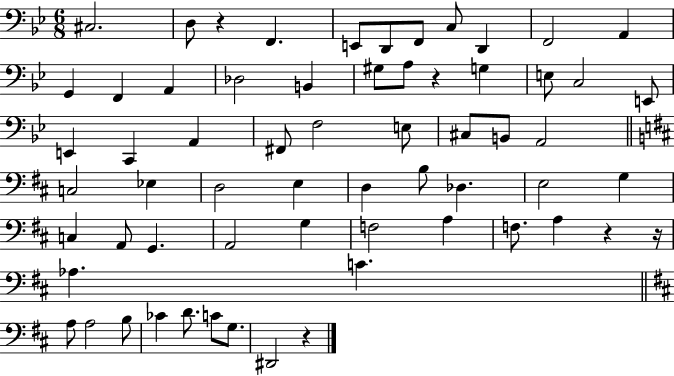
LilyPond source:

{
  \clef bass
  \numericTimeSignature
  \time 6/8
  \key bes \major
  cis2. | d8 r4 f,4. | e,8 d,8 f,8 c8 d,4 | f,2 a,4 | \break g,4 f,4 a,4 | des2 b,4 | gis8 a8 r4 g4 | e8 c2 e,8 | \break e,4 c,4 a,4 | fis,8 f2 e8 | cis8 b,8 a,2 | \bar "||" \break \key b \minor c2 ees4 | d2 e4 | d4 b8 des4. | e2 g4 | \break c4 a,8 g,4. | a,2 g4 | f2 a4 | f8. a4 r4 r16 | \break aes4. c'4. | \bar "||" \break \key b \minor a8 a2 b8 | ces'4 d'8. c'8 g8. | dis,2 r4 | \bar "|."
}